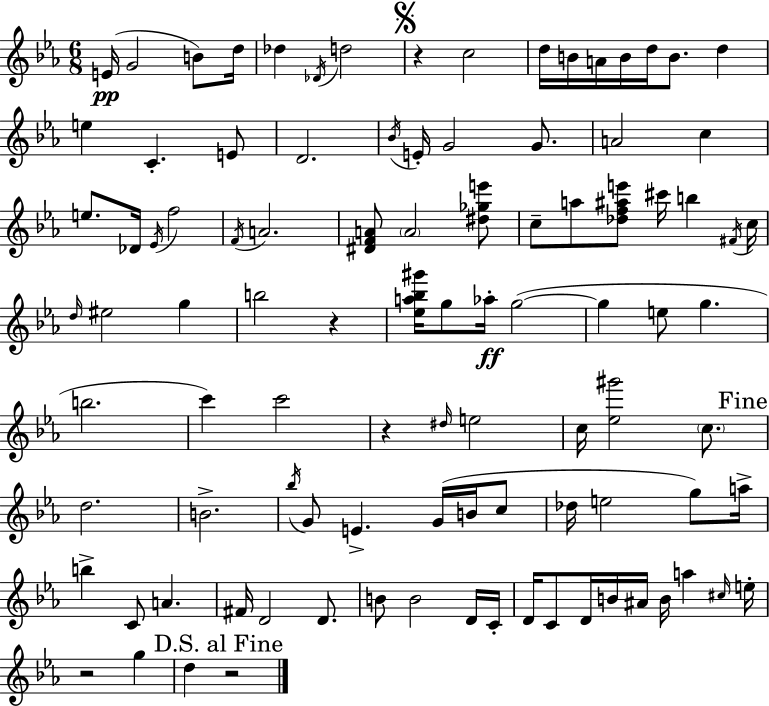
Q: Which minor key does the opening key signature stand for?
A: C minor